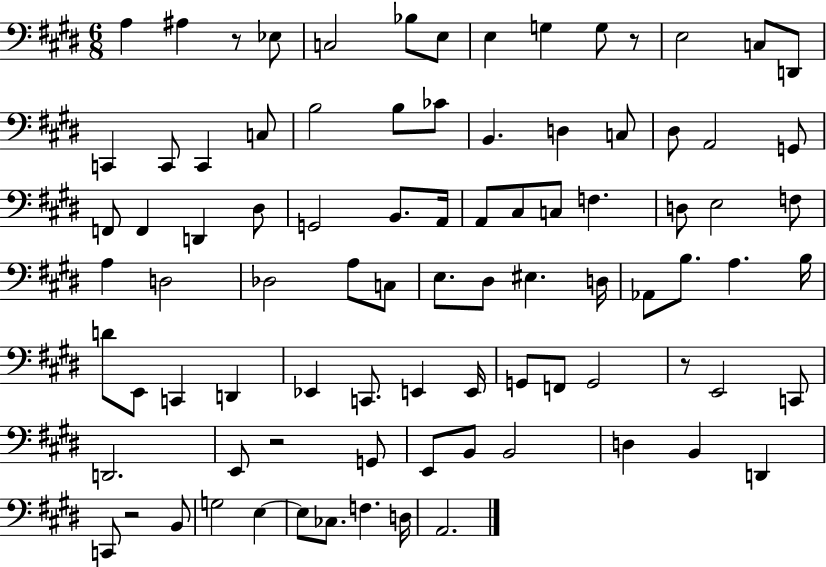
X:1
T:
M:6/8
L:1/8
K:E clef=bass
A,2 ^A,2 z _E, | =C,4 _B, E, | E,2 =G,2 =G, z | E,4 =C, =D,, |
=C,,2 =C,, =C,,2 =C, | B,4 B, _C | B,,3 =D,2 =C, | D, A,,4 =G,, |
=F,, =F,,2 =D,,2 ^D, | =G,,4 B,,3/2 A,,/2 | A,, C, =C, =F,3 | =D, E,4 =F, |
A,2 =D,4 | _D,4 A, =C, | E,3/2 D, ^E,3 =D,/2 | _A,, B,3/2 =A,3 B,/2 |
=D E,, =C,,2 =D,,2 | _E,,2 =C,,3/2 =E,,2 =E,,/2 | =G,, =F,, =G,,4 | z E,,4 =C,, |
=D,,6 | E,, z4 =G,, | E,, B,, B,,4 | =D,2 B,,2 =D,,2 |
=C,, z4 B,, | =G,4 E,2- | E, _C,3/2 =F,3 =D,/2 | A,,6 |]